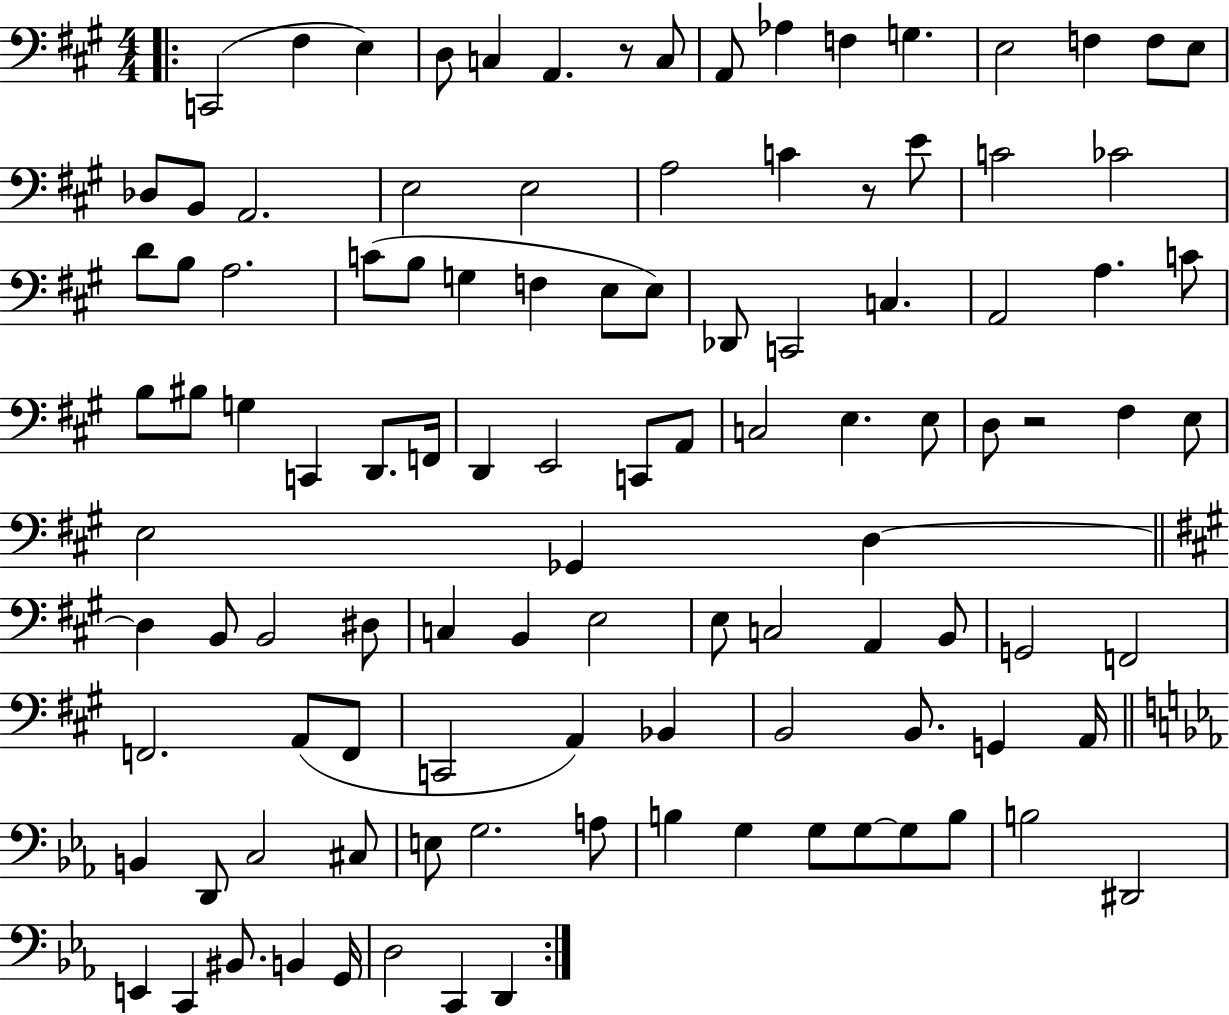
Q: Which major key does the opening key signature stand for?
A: A major